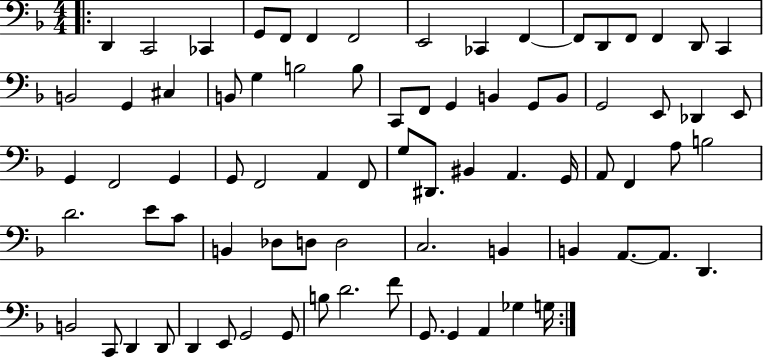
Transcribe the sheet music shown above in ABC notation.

X:1
T:
M:4/4
L:1/8
K:F clef=bass
|: D,,2 C,,4 _C,,2 | G,, F,, F,,2 F,,4 | E,,4 _C,,2 F,,2- | F,, D,, F,, F,,2 D,, C,,2 |
=B,,4 G,,2 ^C,2 | =B,, G,2 =B,4 =B, | C,, F,, G,,2 =B,,2 G,, =B,, | G,,4 E,, _D,,2 E,, |
G,,2 F,,4 G,,2 | G,, F,,4 A,,2 F,, | G, ^D,,3/2 ^B,,2 A,,3 G,,/2 | A,, F,,2 A, =B,4 |
D6 E C | =B,,2 _D, =D, =D,4 | C,6 =B,,2 | =B,,2 A,,3/2- A,,3/2 D,,3 |
=B,,4 C,, D,,2 D,, | D,,2 E,, G,,4 G,, | =B, D6 F | G,,3/2 G,,2 A,,2 _G,2 =G,/2 :|